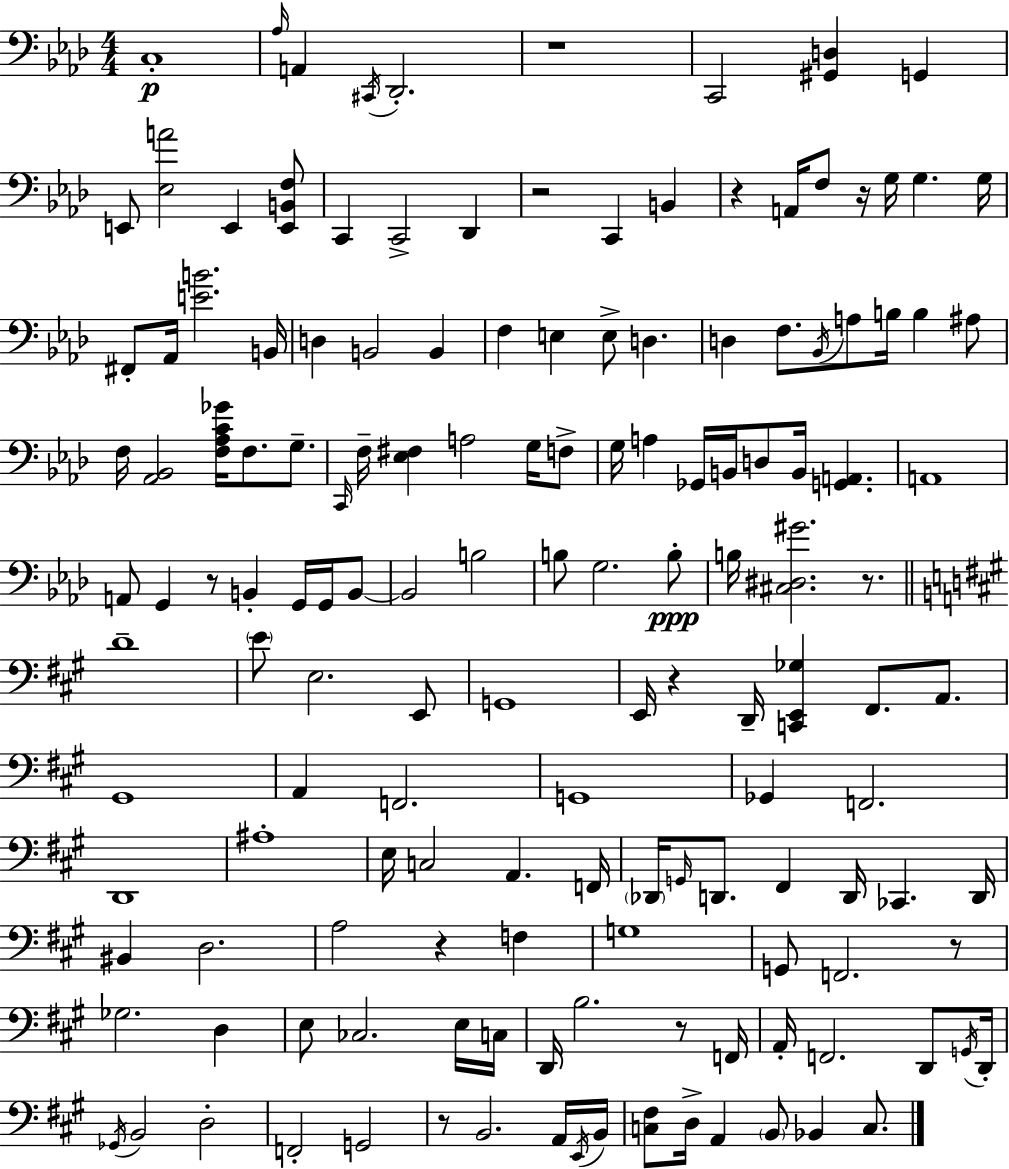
{
  \clef bass
  \numericTimeSignature
  \time 4/4
  \key aes \major
  c1-.\p | \grace { aes16 } a,4 \acciaccatura { cis,16 } des,2.-. | r1 | c,2 <gis, d>4 g,4 | \break e,8 <ees a'>2 e,4 <e, b, f>8 | c,4 c,2-> des,4 | r2 c,4 b,4 | r4 a,16 f8 r16 g16 g4. g16 | \break fis,8-. aes,16 <e' b'>2. b,16 | d4 b,2 b,4 | f4 e4 e8-> d4. | d4 f8. \acciaccatura { bes,16 } a8 b16 b4 ais8 | \break f16 <aes, bes,>2 <f aes c' ges'>16 f8. g8.-- | \grace { c,16 } f16-- <ees fis>4 a2 g16 f8-> | g16 a4 ges,16 b,16 d8 b,16 <g, a,>4. | a,1 | \break a,8 g,4 r8 b,4-. g,16 g,16 b,8~ | b,2 b2 | b8 g2. b8-.\ppp | b16 <cis dis gis'>2. r8. | \break \bar "||" \break \key a \major d'1-- | \parenthesize e'8 e2. e,8 | g,1 | e,16 r4 d,16-- <c, e, ges>4 fis,8. a,8. | \break gis,1 | a,4 f,2. | g,1 | ges,4 f,2. | \break d,1 | ais1-. | e16 c2 a,4. f,16 | \parenthesize des,16 \grace { g,16 } d,8. fis,4 d,16 ces,4. d,16 | \break bis,4 d2. | a2 r4 f4 | g1 | g,8 f,2. r8 | \break ges2. d4 | e8 ces2. e16 c16 | d,16 b2. r8 f,16 | a,16-. f,2. d,8 \acciaccatura { g,16 } d,16-. | \break \acciaccatura { ges,16 } b,2 d2-. | f,2-. g,2 | r8 b,2. a,16 \acciaccatura { e,16 } b,16 | <c fis>8 d16-> a,4 \parenthesize b,8 bes,4 c8. | \break \bar "|."
}